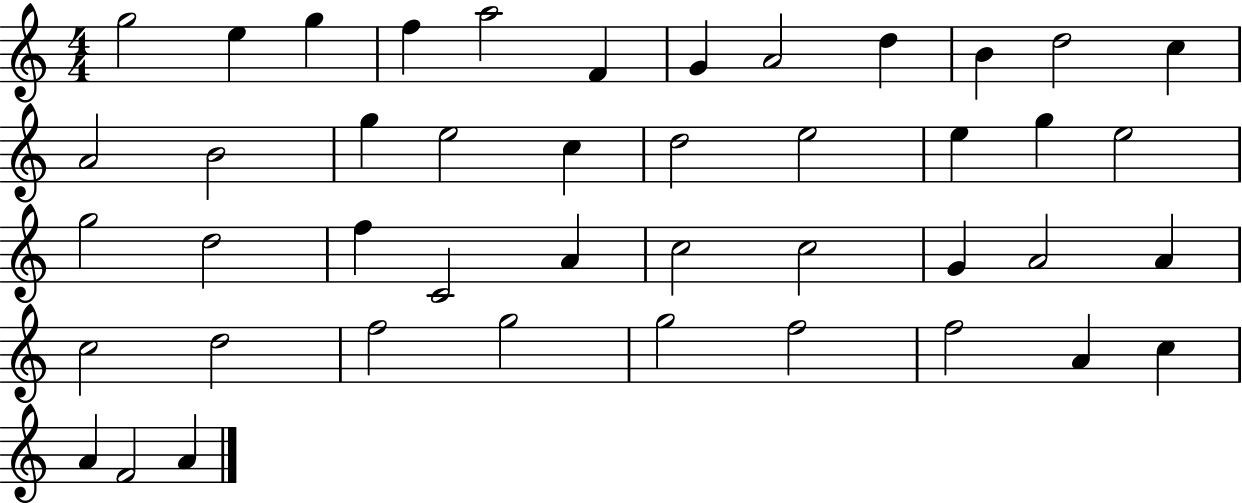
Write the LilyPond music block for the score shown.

{
  \clef treble
  \numericTimeSignature
  \time 4/4
  \key c \major
  g''2 e''4 g''4 | f''4 a''2 f'4 | g'4 a'2 d''4 | b'4 d''2 c''4 | \break a'2 b'2 | g''4 e''2 c''4 | d''2 e''2 | e''4 g''4 e''2 | \break g''2 d''2 | f''4 c'2 a'4 | c''2 c''2 | g'4 a'2 a'4 | \break c''2 d''2 | f''2 g''2 | g''2 f''2 | f''2 a'4 c''4 | \break a'4 f'2 a'4 | \bar "|."
}